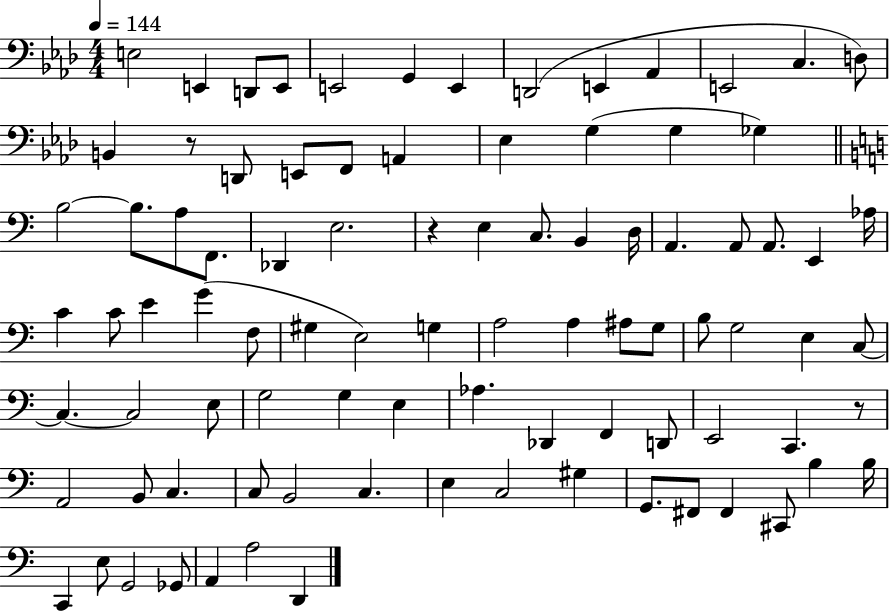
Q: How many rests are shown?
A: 3